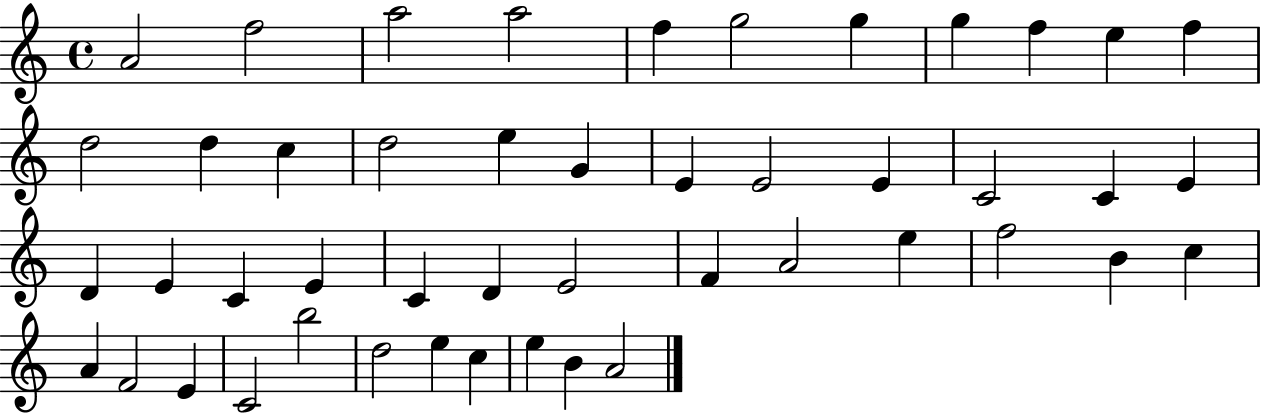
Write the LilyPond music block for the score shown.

{
  \clef treble
  \time 4/4
  \defaultTimeSignature
  \key c \major
  a'2 f''2 | a''2 a''2 | f''4 g''2 g''4 | g''4 f''4 e''4 f''4 | \break d''2 d''4 c''4 | d''2 e''4 g'4 | e'4 e'2 e'4 | c'2 c'4 e'4 | \break d'4 e'4 c'4 e'4 | c'4 d'4 e'2 | f'4 a'2 e''4 | f''2 b'4 c''4 | \break a'4 f'2 e'4 | c'2 b''2 | d''2 e''4 c''4 | e''4 b'4 a'2 | \break \bar "|."
}